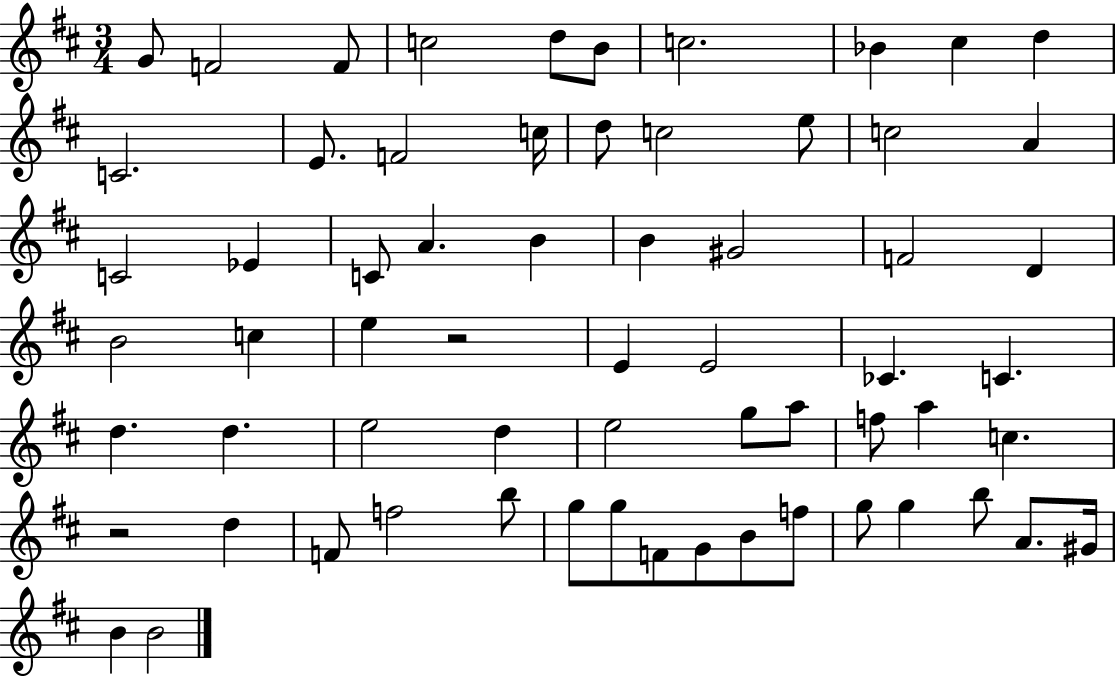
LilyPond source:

{
  \clef treble
  \numericTimeSignature
  \time 3/4
  \key d \major
  g'8 f'2 f'8 | c''2 d''8 b'8 | c''2. | bes'4 cis''4 d''4 | \break c'2. | e'8. f'2 c''16 | d''8 c''2 e''8 | c''2 a'4 | \break c'2 ees'4 | c'8 a'4. b'4 | b'4 gis'2 | f'2 d'4 | \break b'2 c''4 | e''4 r2 | e'4 e'2 | ces'4. c'4. | \break d''4. d''4. | e''2 d''4 | e''2 g''8 a''8 | f''8 a''4 c''4. | \break r2 d''4 | f'8 f''2 b''8 | g''8 g''8 f'8 g'8 b'8 f''8 | g''8 g''4 b''8 a'8. gis'16 | \break b'4 b'2 | \bar "|."
}